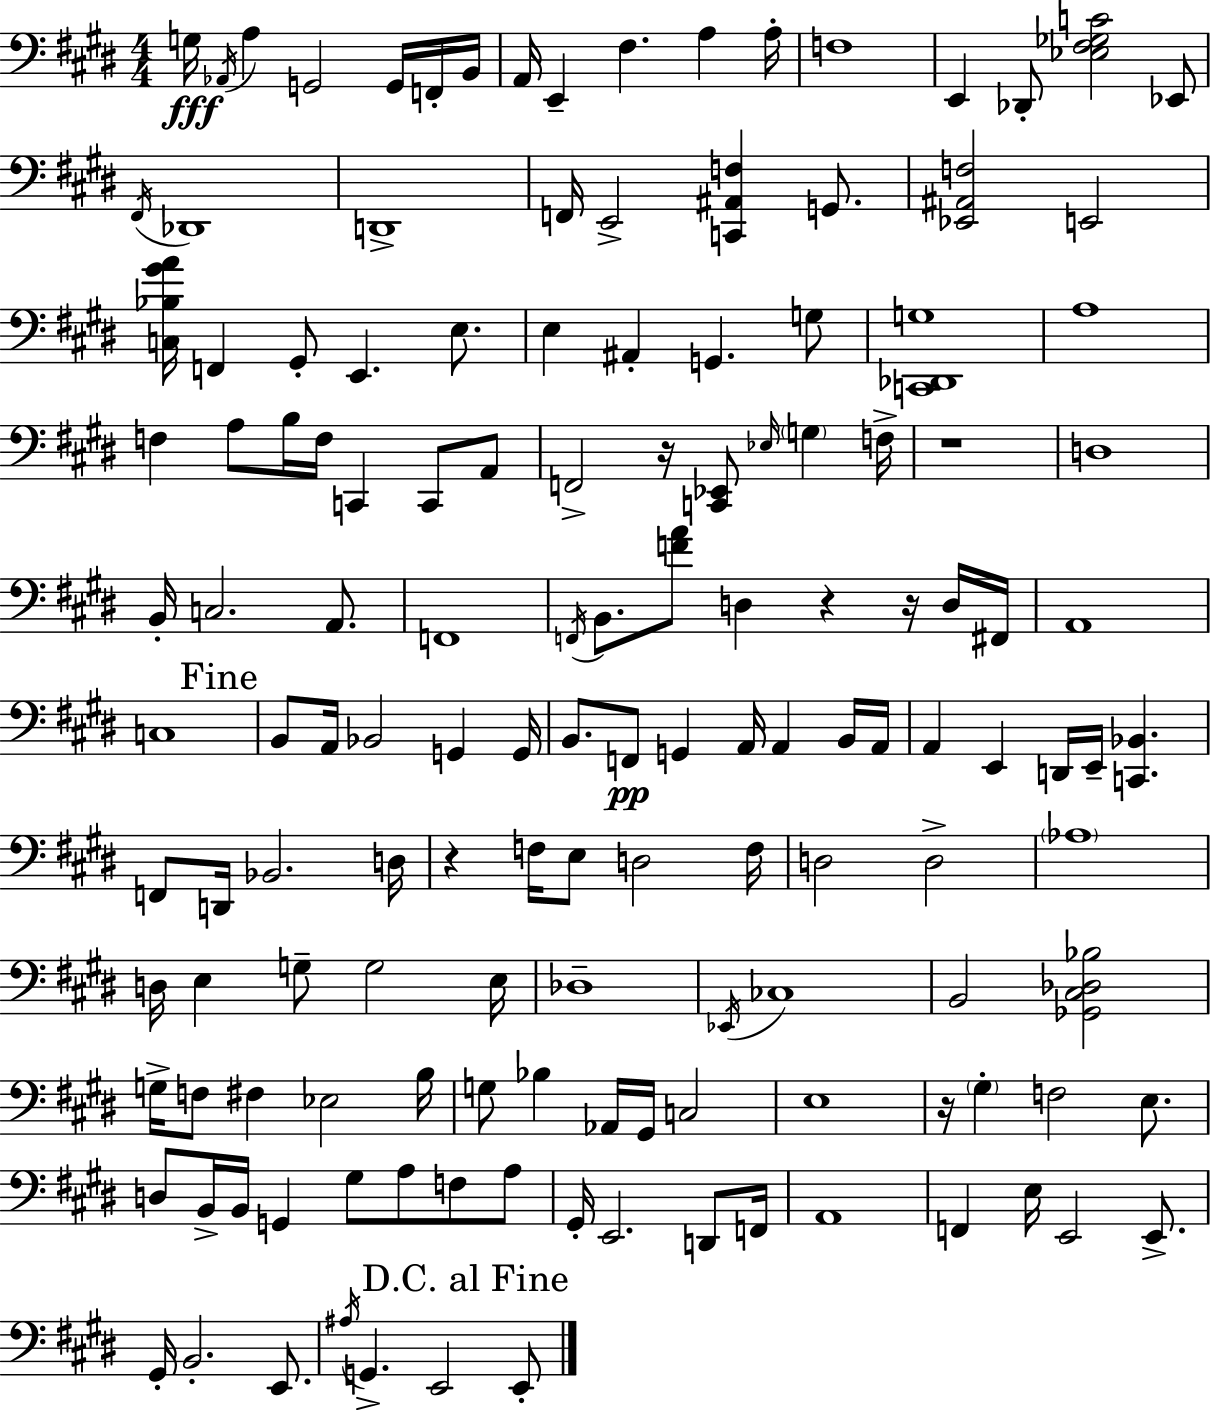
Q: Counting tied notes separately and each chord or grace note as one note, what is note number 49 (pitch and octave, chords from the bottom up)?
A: F3